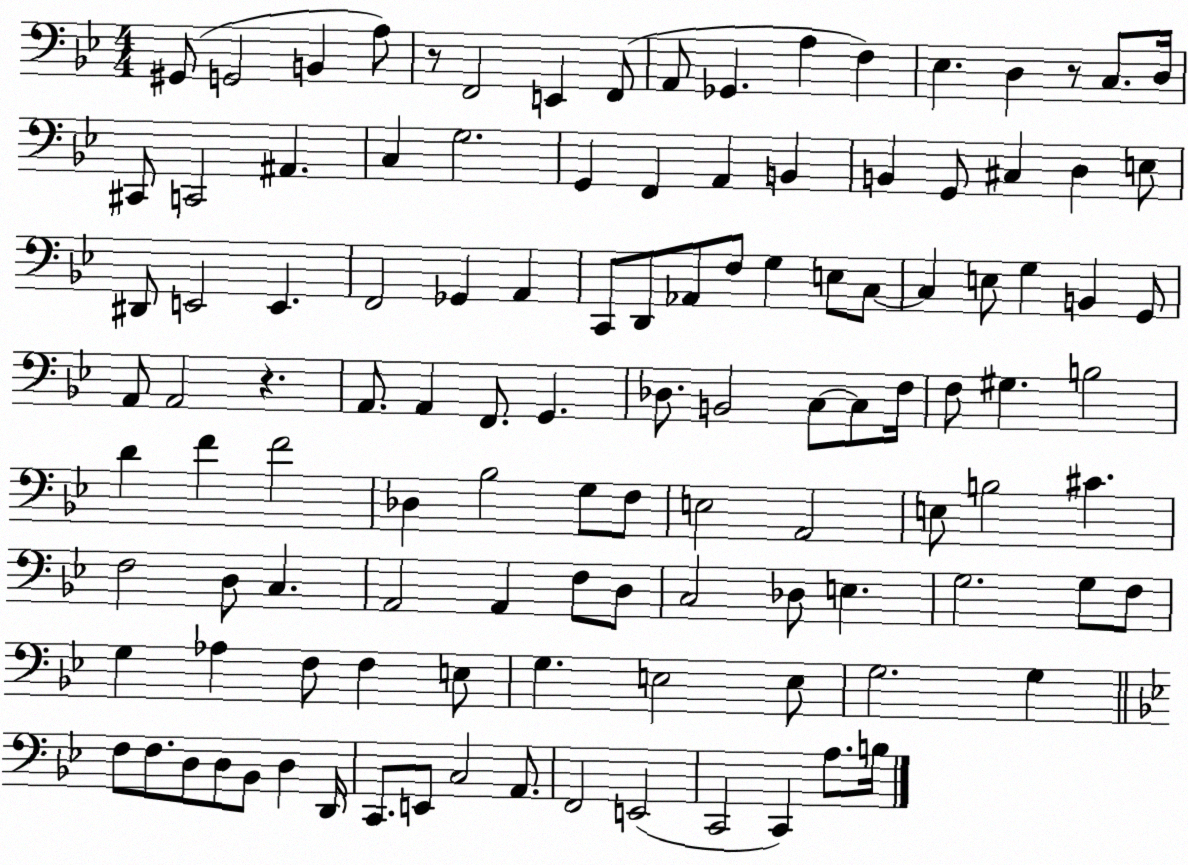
X:1
T:
M:4/4
L:1/8
K:Bb clef=bass
(^G,, =G,,4 =B,,2 A,) | z F,,4 =E,,2 (F,, | A,, _G,,3 A,2 F,2) | E,3 D,2 z C,3/2 D,/2 |
^C,, =C,,4 ^A,,3 | C,2 G,6 | G,,2 F,,2 A,,2 =B,,2 | =B,,2 G,, ^C,2 D,2 =E, |
^D,, =E,,4 =E,,3 | F,,4 _G,,2 A,,2 | C,, D,, _A,, F, G,2 =E, C,- | C,2 =E, G,2 =B,,2 G,, |
A,, A,,4 z3 | A,,3/2 A,,2 F,,3/2 G,,3 | _D,3/2 =B,,4 C,- C, F,/2 | F, ^G,3 =B,4 |
D2 F2 F4 | _D,2 B,4 G, F, | =E,4 A,,4 | =E, =B,4 ^C3 |
F,4 D, C,3 | A,,4 A,,2 F, D, | C,4 _D, =E,3 | G,6 G, F, |
G,2 _A,2 F, F,2 =E, | G,3 =E,4 =E, | G,6 G,2 ||
K:Bb clef=bass
F, F,3/2 D, D, B,, D,2 D,,/2 | C,,3/2 =E,, C,4 A,,3/2 | F,,4 (=E,,4 | C,,4 C,,2) A,3/2 =B,/2 |]